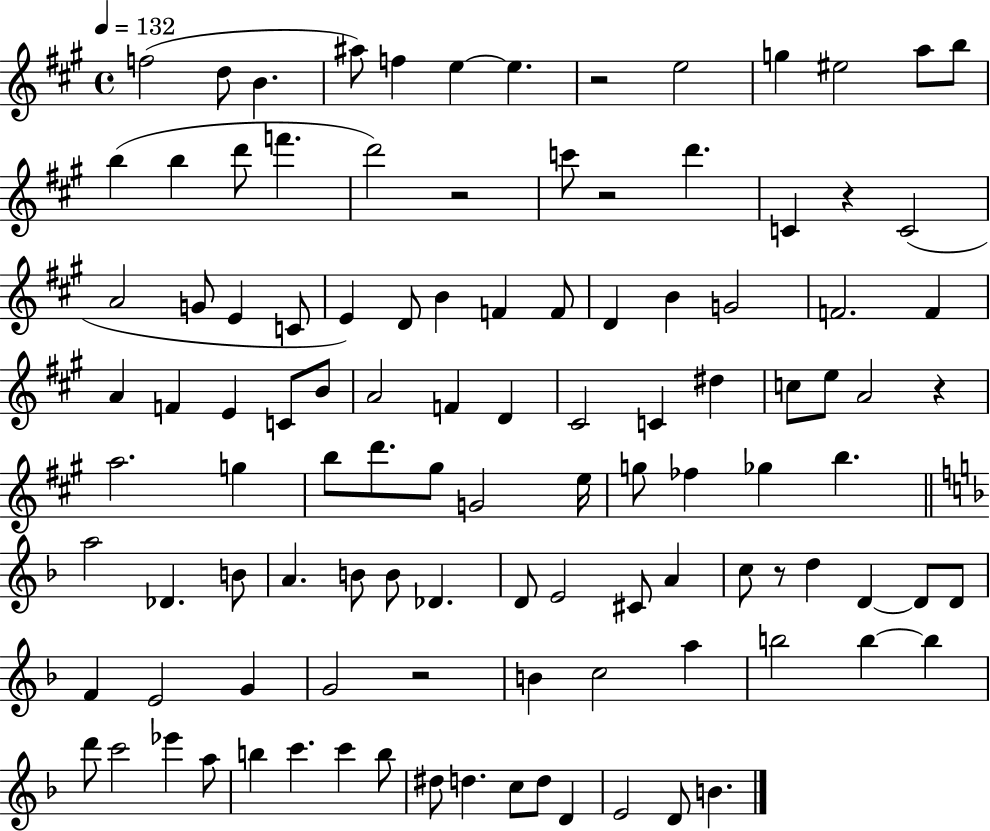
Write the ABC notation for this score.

X:1
T:
M:C
L:1/8
Q:1/4=132
K:A
(=f4 d B3 | ^a) =f2 e2- e3 | z4 e4 | =g2 ^e4 a b |
(b2 b2 d' =f'3 | d'4) z4 | =c' z4 d'3 | =C2 z2 (=C4 |
A4 =G E2 =C | E2) D B2 =F2 =F | D2 B2 =G4 | =F6 =F2 |
A2 =F2 E2 =C B | A4 =F2 D2 | C4 =C2 ^d2 | =c e A4 z2 |
a6 =g2 | b d'3/2 g =G4 e/2 | =g _f2 _g2 b3 ||
K:F
a4 _D3 =B | A3 =B =B _D3 | D E4 ^C A2 | c z d2 D2- D D |
F2 E4 G2 | G4 z4 | =B2 c4 a2 | =b4 =b2- =b2 |
d' c'4 _e'2 a | =b2 c'3 c'2 =b | ^d =d3 c =d =D2 | E4 D =B3 |]